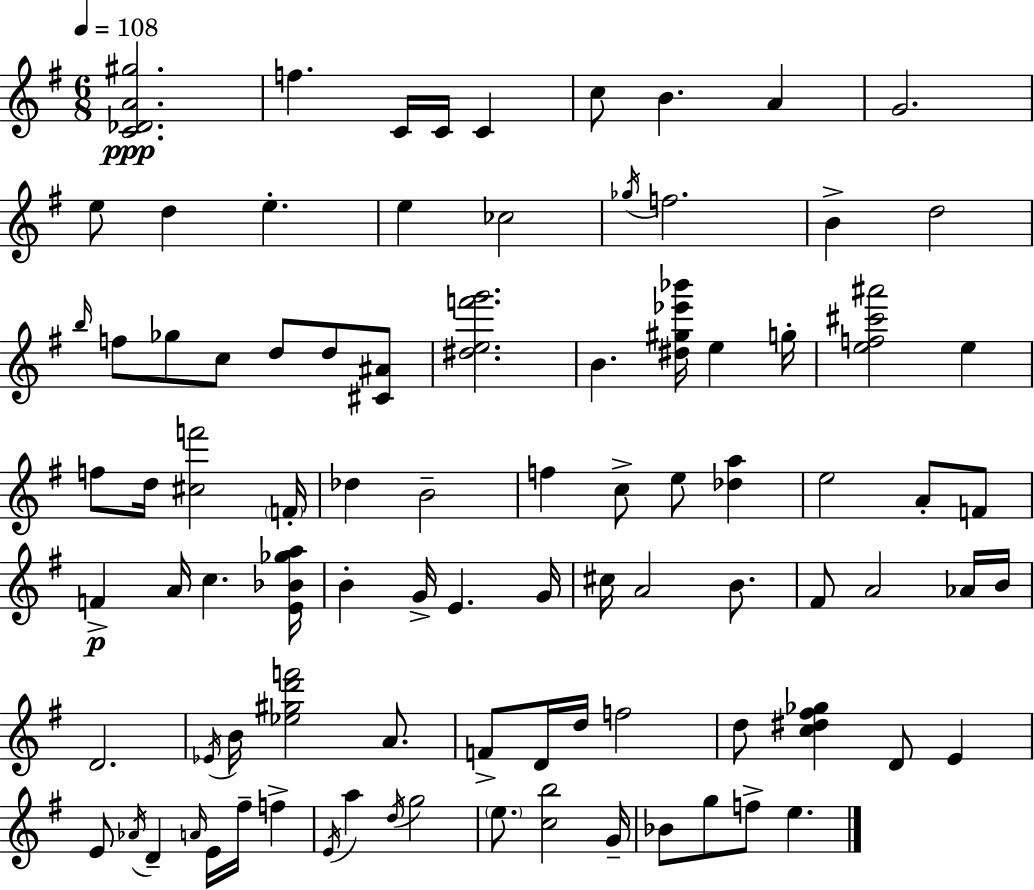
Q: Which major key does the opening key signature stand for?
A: G major